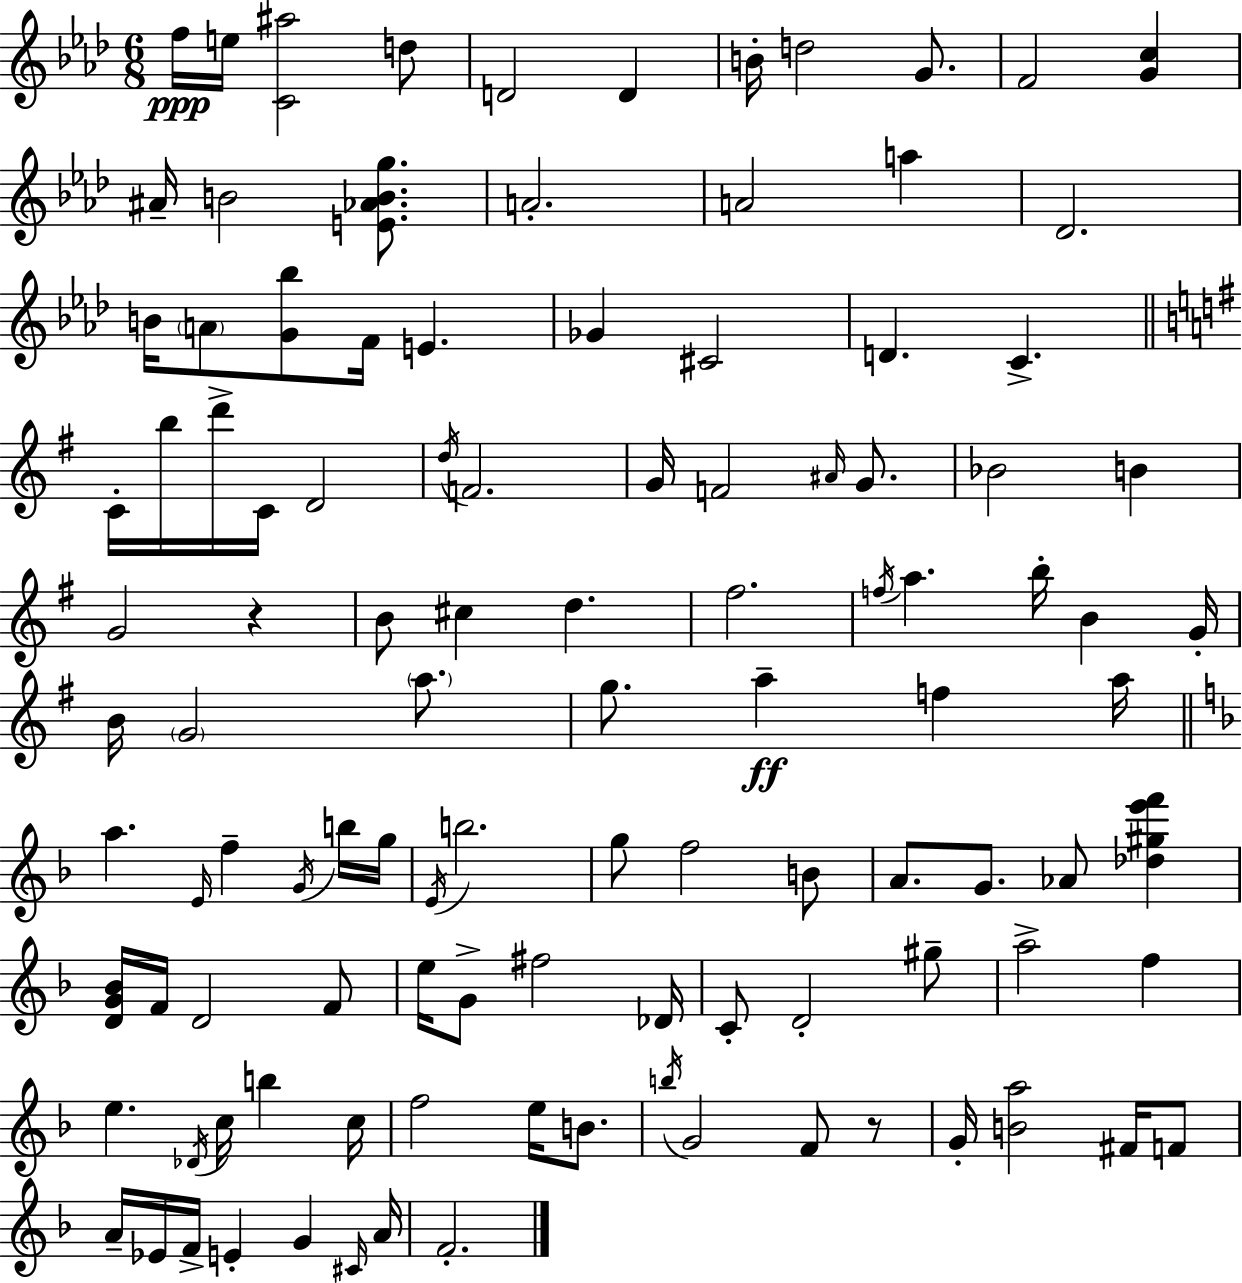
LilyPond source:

{
  \clef treble
  \numericTimeSignature
  \time 6/8
  \key f \minor
  f''16\ppp e''16 <c' ais''>2 d''8 | d'2 d'4 | b'16-. d''2 g'8. | f'2 <g' c''>4 | \break ais'16-- b'2 <e' aes' b' g''>8. | a'2.-. | a'2 a''4 | des'2. | \break b'16 \parenthesize a'8 <g' bes''>8 f'16 e'4. | ges'4 cis'2 | d'4. c'4.-> | \bar "||" \break \key e \minor c'16-. b''16 d'''16-> c'16 d'2 | \acciaccatura { d''16 } f'2. | g'16 f'2 \grace { ais'16 } g'8. | bes'2 b'4 | \break g'2 r4 | b'8 cis''4 d''4. | fis''2. | \acciaccatura { f''16 } a''4. b''16-. b'4 g'16-. | \break b'16 \parenthesize g'2 \parenthesize a''8. | g''8. a''4--\ff f''4 a''16 | \bar "||" \break \key f \major a''4. \grace { e'16 } f''4-- \acciaccatura { g'16 } b''16 g''16 | \acciaccatura { e'16 } b''2. | g''8 f''2 b'8 | a'8. g'8. aes'8 <des'' gis'' e''' f'''>4 | \break <d' g' bes'>16 f'16 d'2 f'8 | e''16 g'8-> fis''2 des'16 | c'8-. d'2-. gis''8-- | a''2-> f''4 | \break e''4. \acciaccatura { des'16 } c''16 b''4 c''16 | f''2 e''16 b'8. | \acciaccatura { b''16 } g'2 f'8 r8 | g'16-. <b' a''>2 fis'16 f'8 | \break a'16-- ees'16 f'16-> e'4-. g'4 \grace { cis'16 } a'16 | f'2.-. | \bar "|."
}